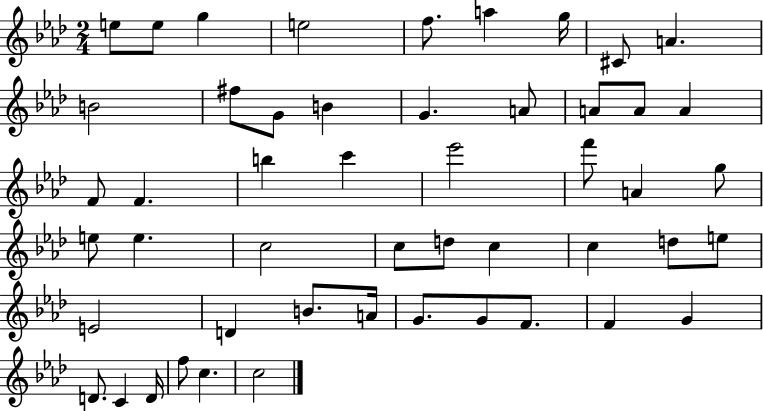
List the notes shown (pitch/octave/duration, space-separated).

E5/e E5/e G5/q E5/h F5/e. A5/q G5/s C#4/e A4/q. B4/h F#5/e G4/e B4/q G4/q. A4/e A4/e A4/e A4/q F4/e F4/q. B5/q C6/q Eb6/h F6/e A4/q G5/e E5/e E5/q. C5/h C5/e D5/e C5/q C5/q D5/e E5/e E4/h D4/q B4/e. A4/s G4/e. G4/e F4/e. F4/q G4/q D4/e. C4/q D4/s F5/e C5/q. C5/h